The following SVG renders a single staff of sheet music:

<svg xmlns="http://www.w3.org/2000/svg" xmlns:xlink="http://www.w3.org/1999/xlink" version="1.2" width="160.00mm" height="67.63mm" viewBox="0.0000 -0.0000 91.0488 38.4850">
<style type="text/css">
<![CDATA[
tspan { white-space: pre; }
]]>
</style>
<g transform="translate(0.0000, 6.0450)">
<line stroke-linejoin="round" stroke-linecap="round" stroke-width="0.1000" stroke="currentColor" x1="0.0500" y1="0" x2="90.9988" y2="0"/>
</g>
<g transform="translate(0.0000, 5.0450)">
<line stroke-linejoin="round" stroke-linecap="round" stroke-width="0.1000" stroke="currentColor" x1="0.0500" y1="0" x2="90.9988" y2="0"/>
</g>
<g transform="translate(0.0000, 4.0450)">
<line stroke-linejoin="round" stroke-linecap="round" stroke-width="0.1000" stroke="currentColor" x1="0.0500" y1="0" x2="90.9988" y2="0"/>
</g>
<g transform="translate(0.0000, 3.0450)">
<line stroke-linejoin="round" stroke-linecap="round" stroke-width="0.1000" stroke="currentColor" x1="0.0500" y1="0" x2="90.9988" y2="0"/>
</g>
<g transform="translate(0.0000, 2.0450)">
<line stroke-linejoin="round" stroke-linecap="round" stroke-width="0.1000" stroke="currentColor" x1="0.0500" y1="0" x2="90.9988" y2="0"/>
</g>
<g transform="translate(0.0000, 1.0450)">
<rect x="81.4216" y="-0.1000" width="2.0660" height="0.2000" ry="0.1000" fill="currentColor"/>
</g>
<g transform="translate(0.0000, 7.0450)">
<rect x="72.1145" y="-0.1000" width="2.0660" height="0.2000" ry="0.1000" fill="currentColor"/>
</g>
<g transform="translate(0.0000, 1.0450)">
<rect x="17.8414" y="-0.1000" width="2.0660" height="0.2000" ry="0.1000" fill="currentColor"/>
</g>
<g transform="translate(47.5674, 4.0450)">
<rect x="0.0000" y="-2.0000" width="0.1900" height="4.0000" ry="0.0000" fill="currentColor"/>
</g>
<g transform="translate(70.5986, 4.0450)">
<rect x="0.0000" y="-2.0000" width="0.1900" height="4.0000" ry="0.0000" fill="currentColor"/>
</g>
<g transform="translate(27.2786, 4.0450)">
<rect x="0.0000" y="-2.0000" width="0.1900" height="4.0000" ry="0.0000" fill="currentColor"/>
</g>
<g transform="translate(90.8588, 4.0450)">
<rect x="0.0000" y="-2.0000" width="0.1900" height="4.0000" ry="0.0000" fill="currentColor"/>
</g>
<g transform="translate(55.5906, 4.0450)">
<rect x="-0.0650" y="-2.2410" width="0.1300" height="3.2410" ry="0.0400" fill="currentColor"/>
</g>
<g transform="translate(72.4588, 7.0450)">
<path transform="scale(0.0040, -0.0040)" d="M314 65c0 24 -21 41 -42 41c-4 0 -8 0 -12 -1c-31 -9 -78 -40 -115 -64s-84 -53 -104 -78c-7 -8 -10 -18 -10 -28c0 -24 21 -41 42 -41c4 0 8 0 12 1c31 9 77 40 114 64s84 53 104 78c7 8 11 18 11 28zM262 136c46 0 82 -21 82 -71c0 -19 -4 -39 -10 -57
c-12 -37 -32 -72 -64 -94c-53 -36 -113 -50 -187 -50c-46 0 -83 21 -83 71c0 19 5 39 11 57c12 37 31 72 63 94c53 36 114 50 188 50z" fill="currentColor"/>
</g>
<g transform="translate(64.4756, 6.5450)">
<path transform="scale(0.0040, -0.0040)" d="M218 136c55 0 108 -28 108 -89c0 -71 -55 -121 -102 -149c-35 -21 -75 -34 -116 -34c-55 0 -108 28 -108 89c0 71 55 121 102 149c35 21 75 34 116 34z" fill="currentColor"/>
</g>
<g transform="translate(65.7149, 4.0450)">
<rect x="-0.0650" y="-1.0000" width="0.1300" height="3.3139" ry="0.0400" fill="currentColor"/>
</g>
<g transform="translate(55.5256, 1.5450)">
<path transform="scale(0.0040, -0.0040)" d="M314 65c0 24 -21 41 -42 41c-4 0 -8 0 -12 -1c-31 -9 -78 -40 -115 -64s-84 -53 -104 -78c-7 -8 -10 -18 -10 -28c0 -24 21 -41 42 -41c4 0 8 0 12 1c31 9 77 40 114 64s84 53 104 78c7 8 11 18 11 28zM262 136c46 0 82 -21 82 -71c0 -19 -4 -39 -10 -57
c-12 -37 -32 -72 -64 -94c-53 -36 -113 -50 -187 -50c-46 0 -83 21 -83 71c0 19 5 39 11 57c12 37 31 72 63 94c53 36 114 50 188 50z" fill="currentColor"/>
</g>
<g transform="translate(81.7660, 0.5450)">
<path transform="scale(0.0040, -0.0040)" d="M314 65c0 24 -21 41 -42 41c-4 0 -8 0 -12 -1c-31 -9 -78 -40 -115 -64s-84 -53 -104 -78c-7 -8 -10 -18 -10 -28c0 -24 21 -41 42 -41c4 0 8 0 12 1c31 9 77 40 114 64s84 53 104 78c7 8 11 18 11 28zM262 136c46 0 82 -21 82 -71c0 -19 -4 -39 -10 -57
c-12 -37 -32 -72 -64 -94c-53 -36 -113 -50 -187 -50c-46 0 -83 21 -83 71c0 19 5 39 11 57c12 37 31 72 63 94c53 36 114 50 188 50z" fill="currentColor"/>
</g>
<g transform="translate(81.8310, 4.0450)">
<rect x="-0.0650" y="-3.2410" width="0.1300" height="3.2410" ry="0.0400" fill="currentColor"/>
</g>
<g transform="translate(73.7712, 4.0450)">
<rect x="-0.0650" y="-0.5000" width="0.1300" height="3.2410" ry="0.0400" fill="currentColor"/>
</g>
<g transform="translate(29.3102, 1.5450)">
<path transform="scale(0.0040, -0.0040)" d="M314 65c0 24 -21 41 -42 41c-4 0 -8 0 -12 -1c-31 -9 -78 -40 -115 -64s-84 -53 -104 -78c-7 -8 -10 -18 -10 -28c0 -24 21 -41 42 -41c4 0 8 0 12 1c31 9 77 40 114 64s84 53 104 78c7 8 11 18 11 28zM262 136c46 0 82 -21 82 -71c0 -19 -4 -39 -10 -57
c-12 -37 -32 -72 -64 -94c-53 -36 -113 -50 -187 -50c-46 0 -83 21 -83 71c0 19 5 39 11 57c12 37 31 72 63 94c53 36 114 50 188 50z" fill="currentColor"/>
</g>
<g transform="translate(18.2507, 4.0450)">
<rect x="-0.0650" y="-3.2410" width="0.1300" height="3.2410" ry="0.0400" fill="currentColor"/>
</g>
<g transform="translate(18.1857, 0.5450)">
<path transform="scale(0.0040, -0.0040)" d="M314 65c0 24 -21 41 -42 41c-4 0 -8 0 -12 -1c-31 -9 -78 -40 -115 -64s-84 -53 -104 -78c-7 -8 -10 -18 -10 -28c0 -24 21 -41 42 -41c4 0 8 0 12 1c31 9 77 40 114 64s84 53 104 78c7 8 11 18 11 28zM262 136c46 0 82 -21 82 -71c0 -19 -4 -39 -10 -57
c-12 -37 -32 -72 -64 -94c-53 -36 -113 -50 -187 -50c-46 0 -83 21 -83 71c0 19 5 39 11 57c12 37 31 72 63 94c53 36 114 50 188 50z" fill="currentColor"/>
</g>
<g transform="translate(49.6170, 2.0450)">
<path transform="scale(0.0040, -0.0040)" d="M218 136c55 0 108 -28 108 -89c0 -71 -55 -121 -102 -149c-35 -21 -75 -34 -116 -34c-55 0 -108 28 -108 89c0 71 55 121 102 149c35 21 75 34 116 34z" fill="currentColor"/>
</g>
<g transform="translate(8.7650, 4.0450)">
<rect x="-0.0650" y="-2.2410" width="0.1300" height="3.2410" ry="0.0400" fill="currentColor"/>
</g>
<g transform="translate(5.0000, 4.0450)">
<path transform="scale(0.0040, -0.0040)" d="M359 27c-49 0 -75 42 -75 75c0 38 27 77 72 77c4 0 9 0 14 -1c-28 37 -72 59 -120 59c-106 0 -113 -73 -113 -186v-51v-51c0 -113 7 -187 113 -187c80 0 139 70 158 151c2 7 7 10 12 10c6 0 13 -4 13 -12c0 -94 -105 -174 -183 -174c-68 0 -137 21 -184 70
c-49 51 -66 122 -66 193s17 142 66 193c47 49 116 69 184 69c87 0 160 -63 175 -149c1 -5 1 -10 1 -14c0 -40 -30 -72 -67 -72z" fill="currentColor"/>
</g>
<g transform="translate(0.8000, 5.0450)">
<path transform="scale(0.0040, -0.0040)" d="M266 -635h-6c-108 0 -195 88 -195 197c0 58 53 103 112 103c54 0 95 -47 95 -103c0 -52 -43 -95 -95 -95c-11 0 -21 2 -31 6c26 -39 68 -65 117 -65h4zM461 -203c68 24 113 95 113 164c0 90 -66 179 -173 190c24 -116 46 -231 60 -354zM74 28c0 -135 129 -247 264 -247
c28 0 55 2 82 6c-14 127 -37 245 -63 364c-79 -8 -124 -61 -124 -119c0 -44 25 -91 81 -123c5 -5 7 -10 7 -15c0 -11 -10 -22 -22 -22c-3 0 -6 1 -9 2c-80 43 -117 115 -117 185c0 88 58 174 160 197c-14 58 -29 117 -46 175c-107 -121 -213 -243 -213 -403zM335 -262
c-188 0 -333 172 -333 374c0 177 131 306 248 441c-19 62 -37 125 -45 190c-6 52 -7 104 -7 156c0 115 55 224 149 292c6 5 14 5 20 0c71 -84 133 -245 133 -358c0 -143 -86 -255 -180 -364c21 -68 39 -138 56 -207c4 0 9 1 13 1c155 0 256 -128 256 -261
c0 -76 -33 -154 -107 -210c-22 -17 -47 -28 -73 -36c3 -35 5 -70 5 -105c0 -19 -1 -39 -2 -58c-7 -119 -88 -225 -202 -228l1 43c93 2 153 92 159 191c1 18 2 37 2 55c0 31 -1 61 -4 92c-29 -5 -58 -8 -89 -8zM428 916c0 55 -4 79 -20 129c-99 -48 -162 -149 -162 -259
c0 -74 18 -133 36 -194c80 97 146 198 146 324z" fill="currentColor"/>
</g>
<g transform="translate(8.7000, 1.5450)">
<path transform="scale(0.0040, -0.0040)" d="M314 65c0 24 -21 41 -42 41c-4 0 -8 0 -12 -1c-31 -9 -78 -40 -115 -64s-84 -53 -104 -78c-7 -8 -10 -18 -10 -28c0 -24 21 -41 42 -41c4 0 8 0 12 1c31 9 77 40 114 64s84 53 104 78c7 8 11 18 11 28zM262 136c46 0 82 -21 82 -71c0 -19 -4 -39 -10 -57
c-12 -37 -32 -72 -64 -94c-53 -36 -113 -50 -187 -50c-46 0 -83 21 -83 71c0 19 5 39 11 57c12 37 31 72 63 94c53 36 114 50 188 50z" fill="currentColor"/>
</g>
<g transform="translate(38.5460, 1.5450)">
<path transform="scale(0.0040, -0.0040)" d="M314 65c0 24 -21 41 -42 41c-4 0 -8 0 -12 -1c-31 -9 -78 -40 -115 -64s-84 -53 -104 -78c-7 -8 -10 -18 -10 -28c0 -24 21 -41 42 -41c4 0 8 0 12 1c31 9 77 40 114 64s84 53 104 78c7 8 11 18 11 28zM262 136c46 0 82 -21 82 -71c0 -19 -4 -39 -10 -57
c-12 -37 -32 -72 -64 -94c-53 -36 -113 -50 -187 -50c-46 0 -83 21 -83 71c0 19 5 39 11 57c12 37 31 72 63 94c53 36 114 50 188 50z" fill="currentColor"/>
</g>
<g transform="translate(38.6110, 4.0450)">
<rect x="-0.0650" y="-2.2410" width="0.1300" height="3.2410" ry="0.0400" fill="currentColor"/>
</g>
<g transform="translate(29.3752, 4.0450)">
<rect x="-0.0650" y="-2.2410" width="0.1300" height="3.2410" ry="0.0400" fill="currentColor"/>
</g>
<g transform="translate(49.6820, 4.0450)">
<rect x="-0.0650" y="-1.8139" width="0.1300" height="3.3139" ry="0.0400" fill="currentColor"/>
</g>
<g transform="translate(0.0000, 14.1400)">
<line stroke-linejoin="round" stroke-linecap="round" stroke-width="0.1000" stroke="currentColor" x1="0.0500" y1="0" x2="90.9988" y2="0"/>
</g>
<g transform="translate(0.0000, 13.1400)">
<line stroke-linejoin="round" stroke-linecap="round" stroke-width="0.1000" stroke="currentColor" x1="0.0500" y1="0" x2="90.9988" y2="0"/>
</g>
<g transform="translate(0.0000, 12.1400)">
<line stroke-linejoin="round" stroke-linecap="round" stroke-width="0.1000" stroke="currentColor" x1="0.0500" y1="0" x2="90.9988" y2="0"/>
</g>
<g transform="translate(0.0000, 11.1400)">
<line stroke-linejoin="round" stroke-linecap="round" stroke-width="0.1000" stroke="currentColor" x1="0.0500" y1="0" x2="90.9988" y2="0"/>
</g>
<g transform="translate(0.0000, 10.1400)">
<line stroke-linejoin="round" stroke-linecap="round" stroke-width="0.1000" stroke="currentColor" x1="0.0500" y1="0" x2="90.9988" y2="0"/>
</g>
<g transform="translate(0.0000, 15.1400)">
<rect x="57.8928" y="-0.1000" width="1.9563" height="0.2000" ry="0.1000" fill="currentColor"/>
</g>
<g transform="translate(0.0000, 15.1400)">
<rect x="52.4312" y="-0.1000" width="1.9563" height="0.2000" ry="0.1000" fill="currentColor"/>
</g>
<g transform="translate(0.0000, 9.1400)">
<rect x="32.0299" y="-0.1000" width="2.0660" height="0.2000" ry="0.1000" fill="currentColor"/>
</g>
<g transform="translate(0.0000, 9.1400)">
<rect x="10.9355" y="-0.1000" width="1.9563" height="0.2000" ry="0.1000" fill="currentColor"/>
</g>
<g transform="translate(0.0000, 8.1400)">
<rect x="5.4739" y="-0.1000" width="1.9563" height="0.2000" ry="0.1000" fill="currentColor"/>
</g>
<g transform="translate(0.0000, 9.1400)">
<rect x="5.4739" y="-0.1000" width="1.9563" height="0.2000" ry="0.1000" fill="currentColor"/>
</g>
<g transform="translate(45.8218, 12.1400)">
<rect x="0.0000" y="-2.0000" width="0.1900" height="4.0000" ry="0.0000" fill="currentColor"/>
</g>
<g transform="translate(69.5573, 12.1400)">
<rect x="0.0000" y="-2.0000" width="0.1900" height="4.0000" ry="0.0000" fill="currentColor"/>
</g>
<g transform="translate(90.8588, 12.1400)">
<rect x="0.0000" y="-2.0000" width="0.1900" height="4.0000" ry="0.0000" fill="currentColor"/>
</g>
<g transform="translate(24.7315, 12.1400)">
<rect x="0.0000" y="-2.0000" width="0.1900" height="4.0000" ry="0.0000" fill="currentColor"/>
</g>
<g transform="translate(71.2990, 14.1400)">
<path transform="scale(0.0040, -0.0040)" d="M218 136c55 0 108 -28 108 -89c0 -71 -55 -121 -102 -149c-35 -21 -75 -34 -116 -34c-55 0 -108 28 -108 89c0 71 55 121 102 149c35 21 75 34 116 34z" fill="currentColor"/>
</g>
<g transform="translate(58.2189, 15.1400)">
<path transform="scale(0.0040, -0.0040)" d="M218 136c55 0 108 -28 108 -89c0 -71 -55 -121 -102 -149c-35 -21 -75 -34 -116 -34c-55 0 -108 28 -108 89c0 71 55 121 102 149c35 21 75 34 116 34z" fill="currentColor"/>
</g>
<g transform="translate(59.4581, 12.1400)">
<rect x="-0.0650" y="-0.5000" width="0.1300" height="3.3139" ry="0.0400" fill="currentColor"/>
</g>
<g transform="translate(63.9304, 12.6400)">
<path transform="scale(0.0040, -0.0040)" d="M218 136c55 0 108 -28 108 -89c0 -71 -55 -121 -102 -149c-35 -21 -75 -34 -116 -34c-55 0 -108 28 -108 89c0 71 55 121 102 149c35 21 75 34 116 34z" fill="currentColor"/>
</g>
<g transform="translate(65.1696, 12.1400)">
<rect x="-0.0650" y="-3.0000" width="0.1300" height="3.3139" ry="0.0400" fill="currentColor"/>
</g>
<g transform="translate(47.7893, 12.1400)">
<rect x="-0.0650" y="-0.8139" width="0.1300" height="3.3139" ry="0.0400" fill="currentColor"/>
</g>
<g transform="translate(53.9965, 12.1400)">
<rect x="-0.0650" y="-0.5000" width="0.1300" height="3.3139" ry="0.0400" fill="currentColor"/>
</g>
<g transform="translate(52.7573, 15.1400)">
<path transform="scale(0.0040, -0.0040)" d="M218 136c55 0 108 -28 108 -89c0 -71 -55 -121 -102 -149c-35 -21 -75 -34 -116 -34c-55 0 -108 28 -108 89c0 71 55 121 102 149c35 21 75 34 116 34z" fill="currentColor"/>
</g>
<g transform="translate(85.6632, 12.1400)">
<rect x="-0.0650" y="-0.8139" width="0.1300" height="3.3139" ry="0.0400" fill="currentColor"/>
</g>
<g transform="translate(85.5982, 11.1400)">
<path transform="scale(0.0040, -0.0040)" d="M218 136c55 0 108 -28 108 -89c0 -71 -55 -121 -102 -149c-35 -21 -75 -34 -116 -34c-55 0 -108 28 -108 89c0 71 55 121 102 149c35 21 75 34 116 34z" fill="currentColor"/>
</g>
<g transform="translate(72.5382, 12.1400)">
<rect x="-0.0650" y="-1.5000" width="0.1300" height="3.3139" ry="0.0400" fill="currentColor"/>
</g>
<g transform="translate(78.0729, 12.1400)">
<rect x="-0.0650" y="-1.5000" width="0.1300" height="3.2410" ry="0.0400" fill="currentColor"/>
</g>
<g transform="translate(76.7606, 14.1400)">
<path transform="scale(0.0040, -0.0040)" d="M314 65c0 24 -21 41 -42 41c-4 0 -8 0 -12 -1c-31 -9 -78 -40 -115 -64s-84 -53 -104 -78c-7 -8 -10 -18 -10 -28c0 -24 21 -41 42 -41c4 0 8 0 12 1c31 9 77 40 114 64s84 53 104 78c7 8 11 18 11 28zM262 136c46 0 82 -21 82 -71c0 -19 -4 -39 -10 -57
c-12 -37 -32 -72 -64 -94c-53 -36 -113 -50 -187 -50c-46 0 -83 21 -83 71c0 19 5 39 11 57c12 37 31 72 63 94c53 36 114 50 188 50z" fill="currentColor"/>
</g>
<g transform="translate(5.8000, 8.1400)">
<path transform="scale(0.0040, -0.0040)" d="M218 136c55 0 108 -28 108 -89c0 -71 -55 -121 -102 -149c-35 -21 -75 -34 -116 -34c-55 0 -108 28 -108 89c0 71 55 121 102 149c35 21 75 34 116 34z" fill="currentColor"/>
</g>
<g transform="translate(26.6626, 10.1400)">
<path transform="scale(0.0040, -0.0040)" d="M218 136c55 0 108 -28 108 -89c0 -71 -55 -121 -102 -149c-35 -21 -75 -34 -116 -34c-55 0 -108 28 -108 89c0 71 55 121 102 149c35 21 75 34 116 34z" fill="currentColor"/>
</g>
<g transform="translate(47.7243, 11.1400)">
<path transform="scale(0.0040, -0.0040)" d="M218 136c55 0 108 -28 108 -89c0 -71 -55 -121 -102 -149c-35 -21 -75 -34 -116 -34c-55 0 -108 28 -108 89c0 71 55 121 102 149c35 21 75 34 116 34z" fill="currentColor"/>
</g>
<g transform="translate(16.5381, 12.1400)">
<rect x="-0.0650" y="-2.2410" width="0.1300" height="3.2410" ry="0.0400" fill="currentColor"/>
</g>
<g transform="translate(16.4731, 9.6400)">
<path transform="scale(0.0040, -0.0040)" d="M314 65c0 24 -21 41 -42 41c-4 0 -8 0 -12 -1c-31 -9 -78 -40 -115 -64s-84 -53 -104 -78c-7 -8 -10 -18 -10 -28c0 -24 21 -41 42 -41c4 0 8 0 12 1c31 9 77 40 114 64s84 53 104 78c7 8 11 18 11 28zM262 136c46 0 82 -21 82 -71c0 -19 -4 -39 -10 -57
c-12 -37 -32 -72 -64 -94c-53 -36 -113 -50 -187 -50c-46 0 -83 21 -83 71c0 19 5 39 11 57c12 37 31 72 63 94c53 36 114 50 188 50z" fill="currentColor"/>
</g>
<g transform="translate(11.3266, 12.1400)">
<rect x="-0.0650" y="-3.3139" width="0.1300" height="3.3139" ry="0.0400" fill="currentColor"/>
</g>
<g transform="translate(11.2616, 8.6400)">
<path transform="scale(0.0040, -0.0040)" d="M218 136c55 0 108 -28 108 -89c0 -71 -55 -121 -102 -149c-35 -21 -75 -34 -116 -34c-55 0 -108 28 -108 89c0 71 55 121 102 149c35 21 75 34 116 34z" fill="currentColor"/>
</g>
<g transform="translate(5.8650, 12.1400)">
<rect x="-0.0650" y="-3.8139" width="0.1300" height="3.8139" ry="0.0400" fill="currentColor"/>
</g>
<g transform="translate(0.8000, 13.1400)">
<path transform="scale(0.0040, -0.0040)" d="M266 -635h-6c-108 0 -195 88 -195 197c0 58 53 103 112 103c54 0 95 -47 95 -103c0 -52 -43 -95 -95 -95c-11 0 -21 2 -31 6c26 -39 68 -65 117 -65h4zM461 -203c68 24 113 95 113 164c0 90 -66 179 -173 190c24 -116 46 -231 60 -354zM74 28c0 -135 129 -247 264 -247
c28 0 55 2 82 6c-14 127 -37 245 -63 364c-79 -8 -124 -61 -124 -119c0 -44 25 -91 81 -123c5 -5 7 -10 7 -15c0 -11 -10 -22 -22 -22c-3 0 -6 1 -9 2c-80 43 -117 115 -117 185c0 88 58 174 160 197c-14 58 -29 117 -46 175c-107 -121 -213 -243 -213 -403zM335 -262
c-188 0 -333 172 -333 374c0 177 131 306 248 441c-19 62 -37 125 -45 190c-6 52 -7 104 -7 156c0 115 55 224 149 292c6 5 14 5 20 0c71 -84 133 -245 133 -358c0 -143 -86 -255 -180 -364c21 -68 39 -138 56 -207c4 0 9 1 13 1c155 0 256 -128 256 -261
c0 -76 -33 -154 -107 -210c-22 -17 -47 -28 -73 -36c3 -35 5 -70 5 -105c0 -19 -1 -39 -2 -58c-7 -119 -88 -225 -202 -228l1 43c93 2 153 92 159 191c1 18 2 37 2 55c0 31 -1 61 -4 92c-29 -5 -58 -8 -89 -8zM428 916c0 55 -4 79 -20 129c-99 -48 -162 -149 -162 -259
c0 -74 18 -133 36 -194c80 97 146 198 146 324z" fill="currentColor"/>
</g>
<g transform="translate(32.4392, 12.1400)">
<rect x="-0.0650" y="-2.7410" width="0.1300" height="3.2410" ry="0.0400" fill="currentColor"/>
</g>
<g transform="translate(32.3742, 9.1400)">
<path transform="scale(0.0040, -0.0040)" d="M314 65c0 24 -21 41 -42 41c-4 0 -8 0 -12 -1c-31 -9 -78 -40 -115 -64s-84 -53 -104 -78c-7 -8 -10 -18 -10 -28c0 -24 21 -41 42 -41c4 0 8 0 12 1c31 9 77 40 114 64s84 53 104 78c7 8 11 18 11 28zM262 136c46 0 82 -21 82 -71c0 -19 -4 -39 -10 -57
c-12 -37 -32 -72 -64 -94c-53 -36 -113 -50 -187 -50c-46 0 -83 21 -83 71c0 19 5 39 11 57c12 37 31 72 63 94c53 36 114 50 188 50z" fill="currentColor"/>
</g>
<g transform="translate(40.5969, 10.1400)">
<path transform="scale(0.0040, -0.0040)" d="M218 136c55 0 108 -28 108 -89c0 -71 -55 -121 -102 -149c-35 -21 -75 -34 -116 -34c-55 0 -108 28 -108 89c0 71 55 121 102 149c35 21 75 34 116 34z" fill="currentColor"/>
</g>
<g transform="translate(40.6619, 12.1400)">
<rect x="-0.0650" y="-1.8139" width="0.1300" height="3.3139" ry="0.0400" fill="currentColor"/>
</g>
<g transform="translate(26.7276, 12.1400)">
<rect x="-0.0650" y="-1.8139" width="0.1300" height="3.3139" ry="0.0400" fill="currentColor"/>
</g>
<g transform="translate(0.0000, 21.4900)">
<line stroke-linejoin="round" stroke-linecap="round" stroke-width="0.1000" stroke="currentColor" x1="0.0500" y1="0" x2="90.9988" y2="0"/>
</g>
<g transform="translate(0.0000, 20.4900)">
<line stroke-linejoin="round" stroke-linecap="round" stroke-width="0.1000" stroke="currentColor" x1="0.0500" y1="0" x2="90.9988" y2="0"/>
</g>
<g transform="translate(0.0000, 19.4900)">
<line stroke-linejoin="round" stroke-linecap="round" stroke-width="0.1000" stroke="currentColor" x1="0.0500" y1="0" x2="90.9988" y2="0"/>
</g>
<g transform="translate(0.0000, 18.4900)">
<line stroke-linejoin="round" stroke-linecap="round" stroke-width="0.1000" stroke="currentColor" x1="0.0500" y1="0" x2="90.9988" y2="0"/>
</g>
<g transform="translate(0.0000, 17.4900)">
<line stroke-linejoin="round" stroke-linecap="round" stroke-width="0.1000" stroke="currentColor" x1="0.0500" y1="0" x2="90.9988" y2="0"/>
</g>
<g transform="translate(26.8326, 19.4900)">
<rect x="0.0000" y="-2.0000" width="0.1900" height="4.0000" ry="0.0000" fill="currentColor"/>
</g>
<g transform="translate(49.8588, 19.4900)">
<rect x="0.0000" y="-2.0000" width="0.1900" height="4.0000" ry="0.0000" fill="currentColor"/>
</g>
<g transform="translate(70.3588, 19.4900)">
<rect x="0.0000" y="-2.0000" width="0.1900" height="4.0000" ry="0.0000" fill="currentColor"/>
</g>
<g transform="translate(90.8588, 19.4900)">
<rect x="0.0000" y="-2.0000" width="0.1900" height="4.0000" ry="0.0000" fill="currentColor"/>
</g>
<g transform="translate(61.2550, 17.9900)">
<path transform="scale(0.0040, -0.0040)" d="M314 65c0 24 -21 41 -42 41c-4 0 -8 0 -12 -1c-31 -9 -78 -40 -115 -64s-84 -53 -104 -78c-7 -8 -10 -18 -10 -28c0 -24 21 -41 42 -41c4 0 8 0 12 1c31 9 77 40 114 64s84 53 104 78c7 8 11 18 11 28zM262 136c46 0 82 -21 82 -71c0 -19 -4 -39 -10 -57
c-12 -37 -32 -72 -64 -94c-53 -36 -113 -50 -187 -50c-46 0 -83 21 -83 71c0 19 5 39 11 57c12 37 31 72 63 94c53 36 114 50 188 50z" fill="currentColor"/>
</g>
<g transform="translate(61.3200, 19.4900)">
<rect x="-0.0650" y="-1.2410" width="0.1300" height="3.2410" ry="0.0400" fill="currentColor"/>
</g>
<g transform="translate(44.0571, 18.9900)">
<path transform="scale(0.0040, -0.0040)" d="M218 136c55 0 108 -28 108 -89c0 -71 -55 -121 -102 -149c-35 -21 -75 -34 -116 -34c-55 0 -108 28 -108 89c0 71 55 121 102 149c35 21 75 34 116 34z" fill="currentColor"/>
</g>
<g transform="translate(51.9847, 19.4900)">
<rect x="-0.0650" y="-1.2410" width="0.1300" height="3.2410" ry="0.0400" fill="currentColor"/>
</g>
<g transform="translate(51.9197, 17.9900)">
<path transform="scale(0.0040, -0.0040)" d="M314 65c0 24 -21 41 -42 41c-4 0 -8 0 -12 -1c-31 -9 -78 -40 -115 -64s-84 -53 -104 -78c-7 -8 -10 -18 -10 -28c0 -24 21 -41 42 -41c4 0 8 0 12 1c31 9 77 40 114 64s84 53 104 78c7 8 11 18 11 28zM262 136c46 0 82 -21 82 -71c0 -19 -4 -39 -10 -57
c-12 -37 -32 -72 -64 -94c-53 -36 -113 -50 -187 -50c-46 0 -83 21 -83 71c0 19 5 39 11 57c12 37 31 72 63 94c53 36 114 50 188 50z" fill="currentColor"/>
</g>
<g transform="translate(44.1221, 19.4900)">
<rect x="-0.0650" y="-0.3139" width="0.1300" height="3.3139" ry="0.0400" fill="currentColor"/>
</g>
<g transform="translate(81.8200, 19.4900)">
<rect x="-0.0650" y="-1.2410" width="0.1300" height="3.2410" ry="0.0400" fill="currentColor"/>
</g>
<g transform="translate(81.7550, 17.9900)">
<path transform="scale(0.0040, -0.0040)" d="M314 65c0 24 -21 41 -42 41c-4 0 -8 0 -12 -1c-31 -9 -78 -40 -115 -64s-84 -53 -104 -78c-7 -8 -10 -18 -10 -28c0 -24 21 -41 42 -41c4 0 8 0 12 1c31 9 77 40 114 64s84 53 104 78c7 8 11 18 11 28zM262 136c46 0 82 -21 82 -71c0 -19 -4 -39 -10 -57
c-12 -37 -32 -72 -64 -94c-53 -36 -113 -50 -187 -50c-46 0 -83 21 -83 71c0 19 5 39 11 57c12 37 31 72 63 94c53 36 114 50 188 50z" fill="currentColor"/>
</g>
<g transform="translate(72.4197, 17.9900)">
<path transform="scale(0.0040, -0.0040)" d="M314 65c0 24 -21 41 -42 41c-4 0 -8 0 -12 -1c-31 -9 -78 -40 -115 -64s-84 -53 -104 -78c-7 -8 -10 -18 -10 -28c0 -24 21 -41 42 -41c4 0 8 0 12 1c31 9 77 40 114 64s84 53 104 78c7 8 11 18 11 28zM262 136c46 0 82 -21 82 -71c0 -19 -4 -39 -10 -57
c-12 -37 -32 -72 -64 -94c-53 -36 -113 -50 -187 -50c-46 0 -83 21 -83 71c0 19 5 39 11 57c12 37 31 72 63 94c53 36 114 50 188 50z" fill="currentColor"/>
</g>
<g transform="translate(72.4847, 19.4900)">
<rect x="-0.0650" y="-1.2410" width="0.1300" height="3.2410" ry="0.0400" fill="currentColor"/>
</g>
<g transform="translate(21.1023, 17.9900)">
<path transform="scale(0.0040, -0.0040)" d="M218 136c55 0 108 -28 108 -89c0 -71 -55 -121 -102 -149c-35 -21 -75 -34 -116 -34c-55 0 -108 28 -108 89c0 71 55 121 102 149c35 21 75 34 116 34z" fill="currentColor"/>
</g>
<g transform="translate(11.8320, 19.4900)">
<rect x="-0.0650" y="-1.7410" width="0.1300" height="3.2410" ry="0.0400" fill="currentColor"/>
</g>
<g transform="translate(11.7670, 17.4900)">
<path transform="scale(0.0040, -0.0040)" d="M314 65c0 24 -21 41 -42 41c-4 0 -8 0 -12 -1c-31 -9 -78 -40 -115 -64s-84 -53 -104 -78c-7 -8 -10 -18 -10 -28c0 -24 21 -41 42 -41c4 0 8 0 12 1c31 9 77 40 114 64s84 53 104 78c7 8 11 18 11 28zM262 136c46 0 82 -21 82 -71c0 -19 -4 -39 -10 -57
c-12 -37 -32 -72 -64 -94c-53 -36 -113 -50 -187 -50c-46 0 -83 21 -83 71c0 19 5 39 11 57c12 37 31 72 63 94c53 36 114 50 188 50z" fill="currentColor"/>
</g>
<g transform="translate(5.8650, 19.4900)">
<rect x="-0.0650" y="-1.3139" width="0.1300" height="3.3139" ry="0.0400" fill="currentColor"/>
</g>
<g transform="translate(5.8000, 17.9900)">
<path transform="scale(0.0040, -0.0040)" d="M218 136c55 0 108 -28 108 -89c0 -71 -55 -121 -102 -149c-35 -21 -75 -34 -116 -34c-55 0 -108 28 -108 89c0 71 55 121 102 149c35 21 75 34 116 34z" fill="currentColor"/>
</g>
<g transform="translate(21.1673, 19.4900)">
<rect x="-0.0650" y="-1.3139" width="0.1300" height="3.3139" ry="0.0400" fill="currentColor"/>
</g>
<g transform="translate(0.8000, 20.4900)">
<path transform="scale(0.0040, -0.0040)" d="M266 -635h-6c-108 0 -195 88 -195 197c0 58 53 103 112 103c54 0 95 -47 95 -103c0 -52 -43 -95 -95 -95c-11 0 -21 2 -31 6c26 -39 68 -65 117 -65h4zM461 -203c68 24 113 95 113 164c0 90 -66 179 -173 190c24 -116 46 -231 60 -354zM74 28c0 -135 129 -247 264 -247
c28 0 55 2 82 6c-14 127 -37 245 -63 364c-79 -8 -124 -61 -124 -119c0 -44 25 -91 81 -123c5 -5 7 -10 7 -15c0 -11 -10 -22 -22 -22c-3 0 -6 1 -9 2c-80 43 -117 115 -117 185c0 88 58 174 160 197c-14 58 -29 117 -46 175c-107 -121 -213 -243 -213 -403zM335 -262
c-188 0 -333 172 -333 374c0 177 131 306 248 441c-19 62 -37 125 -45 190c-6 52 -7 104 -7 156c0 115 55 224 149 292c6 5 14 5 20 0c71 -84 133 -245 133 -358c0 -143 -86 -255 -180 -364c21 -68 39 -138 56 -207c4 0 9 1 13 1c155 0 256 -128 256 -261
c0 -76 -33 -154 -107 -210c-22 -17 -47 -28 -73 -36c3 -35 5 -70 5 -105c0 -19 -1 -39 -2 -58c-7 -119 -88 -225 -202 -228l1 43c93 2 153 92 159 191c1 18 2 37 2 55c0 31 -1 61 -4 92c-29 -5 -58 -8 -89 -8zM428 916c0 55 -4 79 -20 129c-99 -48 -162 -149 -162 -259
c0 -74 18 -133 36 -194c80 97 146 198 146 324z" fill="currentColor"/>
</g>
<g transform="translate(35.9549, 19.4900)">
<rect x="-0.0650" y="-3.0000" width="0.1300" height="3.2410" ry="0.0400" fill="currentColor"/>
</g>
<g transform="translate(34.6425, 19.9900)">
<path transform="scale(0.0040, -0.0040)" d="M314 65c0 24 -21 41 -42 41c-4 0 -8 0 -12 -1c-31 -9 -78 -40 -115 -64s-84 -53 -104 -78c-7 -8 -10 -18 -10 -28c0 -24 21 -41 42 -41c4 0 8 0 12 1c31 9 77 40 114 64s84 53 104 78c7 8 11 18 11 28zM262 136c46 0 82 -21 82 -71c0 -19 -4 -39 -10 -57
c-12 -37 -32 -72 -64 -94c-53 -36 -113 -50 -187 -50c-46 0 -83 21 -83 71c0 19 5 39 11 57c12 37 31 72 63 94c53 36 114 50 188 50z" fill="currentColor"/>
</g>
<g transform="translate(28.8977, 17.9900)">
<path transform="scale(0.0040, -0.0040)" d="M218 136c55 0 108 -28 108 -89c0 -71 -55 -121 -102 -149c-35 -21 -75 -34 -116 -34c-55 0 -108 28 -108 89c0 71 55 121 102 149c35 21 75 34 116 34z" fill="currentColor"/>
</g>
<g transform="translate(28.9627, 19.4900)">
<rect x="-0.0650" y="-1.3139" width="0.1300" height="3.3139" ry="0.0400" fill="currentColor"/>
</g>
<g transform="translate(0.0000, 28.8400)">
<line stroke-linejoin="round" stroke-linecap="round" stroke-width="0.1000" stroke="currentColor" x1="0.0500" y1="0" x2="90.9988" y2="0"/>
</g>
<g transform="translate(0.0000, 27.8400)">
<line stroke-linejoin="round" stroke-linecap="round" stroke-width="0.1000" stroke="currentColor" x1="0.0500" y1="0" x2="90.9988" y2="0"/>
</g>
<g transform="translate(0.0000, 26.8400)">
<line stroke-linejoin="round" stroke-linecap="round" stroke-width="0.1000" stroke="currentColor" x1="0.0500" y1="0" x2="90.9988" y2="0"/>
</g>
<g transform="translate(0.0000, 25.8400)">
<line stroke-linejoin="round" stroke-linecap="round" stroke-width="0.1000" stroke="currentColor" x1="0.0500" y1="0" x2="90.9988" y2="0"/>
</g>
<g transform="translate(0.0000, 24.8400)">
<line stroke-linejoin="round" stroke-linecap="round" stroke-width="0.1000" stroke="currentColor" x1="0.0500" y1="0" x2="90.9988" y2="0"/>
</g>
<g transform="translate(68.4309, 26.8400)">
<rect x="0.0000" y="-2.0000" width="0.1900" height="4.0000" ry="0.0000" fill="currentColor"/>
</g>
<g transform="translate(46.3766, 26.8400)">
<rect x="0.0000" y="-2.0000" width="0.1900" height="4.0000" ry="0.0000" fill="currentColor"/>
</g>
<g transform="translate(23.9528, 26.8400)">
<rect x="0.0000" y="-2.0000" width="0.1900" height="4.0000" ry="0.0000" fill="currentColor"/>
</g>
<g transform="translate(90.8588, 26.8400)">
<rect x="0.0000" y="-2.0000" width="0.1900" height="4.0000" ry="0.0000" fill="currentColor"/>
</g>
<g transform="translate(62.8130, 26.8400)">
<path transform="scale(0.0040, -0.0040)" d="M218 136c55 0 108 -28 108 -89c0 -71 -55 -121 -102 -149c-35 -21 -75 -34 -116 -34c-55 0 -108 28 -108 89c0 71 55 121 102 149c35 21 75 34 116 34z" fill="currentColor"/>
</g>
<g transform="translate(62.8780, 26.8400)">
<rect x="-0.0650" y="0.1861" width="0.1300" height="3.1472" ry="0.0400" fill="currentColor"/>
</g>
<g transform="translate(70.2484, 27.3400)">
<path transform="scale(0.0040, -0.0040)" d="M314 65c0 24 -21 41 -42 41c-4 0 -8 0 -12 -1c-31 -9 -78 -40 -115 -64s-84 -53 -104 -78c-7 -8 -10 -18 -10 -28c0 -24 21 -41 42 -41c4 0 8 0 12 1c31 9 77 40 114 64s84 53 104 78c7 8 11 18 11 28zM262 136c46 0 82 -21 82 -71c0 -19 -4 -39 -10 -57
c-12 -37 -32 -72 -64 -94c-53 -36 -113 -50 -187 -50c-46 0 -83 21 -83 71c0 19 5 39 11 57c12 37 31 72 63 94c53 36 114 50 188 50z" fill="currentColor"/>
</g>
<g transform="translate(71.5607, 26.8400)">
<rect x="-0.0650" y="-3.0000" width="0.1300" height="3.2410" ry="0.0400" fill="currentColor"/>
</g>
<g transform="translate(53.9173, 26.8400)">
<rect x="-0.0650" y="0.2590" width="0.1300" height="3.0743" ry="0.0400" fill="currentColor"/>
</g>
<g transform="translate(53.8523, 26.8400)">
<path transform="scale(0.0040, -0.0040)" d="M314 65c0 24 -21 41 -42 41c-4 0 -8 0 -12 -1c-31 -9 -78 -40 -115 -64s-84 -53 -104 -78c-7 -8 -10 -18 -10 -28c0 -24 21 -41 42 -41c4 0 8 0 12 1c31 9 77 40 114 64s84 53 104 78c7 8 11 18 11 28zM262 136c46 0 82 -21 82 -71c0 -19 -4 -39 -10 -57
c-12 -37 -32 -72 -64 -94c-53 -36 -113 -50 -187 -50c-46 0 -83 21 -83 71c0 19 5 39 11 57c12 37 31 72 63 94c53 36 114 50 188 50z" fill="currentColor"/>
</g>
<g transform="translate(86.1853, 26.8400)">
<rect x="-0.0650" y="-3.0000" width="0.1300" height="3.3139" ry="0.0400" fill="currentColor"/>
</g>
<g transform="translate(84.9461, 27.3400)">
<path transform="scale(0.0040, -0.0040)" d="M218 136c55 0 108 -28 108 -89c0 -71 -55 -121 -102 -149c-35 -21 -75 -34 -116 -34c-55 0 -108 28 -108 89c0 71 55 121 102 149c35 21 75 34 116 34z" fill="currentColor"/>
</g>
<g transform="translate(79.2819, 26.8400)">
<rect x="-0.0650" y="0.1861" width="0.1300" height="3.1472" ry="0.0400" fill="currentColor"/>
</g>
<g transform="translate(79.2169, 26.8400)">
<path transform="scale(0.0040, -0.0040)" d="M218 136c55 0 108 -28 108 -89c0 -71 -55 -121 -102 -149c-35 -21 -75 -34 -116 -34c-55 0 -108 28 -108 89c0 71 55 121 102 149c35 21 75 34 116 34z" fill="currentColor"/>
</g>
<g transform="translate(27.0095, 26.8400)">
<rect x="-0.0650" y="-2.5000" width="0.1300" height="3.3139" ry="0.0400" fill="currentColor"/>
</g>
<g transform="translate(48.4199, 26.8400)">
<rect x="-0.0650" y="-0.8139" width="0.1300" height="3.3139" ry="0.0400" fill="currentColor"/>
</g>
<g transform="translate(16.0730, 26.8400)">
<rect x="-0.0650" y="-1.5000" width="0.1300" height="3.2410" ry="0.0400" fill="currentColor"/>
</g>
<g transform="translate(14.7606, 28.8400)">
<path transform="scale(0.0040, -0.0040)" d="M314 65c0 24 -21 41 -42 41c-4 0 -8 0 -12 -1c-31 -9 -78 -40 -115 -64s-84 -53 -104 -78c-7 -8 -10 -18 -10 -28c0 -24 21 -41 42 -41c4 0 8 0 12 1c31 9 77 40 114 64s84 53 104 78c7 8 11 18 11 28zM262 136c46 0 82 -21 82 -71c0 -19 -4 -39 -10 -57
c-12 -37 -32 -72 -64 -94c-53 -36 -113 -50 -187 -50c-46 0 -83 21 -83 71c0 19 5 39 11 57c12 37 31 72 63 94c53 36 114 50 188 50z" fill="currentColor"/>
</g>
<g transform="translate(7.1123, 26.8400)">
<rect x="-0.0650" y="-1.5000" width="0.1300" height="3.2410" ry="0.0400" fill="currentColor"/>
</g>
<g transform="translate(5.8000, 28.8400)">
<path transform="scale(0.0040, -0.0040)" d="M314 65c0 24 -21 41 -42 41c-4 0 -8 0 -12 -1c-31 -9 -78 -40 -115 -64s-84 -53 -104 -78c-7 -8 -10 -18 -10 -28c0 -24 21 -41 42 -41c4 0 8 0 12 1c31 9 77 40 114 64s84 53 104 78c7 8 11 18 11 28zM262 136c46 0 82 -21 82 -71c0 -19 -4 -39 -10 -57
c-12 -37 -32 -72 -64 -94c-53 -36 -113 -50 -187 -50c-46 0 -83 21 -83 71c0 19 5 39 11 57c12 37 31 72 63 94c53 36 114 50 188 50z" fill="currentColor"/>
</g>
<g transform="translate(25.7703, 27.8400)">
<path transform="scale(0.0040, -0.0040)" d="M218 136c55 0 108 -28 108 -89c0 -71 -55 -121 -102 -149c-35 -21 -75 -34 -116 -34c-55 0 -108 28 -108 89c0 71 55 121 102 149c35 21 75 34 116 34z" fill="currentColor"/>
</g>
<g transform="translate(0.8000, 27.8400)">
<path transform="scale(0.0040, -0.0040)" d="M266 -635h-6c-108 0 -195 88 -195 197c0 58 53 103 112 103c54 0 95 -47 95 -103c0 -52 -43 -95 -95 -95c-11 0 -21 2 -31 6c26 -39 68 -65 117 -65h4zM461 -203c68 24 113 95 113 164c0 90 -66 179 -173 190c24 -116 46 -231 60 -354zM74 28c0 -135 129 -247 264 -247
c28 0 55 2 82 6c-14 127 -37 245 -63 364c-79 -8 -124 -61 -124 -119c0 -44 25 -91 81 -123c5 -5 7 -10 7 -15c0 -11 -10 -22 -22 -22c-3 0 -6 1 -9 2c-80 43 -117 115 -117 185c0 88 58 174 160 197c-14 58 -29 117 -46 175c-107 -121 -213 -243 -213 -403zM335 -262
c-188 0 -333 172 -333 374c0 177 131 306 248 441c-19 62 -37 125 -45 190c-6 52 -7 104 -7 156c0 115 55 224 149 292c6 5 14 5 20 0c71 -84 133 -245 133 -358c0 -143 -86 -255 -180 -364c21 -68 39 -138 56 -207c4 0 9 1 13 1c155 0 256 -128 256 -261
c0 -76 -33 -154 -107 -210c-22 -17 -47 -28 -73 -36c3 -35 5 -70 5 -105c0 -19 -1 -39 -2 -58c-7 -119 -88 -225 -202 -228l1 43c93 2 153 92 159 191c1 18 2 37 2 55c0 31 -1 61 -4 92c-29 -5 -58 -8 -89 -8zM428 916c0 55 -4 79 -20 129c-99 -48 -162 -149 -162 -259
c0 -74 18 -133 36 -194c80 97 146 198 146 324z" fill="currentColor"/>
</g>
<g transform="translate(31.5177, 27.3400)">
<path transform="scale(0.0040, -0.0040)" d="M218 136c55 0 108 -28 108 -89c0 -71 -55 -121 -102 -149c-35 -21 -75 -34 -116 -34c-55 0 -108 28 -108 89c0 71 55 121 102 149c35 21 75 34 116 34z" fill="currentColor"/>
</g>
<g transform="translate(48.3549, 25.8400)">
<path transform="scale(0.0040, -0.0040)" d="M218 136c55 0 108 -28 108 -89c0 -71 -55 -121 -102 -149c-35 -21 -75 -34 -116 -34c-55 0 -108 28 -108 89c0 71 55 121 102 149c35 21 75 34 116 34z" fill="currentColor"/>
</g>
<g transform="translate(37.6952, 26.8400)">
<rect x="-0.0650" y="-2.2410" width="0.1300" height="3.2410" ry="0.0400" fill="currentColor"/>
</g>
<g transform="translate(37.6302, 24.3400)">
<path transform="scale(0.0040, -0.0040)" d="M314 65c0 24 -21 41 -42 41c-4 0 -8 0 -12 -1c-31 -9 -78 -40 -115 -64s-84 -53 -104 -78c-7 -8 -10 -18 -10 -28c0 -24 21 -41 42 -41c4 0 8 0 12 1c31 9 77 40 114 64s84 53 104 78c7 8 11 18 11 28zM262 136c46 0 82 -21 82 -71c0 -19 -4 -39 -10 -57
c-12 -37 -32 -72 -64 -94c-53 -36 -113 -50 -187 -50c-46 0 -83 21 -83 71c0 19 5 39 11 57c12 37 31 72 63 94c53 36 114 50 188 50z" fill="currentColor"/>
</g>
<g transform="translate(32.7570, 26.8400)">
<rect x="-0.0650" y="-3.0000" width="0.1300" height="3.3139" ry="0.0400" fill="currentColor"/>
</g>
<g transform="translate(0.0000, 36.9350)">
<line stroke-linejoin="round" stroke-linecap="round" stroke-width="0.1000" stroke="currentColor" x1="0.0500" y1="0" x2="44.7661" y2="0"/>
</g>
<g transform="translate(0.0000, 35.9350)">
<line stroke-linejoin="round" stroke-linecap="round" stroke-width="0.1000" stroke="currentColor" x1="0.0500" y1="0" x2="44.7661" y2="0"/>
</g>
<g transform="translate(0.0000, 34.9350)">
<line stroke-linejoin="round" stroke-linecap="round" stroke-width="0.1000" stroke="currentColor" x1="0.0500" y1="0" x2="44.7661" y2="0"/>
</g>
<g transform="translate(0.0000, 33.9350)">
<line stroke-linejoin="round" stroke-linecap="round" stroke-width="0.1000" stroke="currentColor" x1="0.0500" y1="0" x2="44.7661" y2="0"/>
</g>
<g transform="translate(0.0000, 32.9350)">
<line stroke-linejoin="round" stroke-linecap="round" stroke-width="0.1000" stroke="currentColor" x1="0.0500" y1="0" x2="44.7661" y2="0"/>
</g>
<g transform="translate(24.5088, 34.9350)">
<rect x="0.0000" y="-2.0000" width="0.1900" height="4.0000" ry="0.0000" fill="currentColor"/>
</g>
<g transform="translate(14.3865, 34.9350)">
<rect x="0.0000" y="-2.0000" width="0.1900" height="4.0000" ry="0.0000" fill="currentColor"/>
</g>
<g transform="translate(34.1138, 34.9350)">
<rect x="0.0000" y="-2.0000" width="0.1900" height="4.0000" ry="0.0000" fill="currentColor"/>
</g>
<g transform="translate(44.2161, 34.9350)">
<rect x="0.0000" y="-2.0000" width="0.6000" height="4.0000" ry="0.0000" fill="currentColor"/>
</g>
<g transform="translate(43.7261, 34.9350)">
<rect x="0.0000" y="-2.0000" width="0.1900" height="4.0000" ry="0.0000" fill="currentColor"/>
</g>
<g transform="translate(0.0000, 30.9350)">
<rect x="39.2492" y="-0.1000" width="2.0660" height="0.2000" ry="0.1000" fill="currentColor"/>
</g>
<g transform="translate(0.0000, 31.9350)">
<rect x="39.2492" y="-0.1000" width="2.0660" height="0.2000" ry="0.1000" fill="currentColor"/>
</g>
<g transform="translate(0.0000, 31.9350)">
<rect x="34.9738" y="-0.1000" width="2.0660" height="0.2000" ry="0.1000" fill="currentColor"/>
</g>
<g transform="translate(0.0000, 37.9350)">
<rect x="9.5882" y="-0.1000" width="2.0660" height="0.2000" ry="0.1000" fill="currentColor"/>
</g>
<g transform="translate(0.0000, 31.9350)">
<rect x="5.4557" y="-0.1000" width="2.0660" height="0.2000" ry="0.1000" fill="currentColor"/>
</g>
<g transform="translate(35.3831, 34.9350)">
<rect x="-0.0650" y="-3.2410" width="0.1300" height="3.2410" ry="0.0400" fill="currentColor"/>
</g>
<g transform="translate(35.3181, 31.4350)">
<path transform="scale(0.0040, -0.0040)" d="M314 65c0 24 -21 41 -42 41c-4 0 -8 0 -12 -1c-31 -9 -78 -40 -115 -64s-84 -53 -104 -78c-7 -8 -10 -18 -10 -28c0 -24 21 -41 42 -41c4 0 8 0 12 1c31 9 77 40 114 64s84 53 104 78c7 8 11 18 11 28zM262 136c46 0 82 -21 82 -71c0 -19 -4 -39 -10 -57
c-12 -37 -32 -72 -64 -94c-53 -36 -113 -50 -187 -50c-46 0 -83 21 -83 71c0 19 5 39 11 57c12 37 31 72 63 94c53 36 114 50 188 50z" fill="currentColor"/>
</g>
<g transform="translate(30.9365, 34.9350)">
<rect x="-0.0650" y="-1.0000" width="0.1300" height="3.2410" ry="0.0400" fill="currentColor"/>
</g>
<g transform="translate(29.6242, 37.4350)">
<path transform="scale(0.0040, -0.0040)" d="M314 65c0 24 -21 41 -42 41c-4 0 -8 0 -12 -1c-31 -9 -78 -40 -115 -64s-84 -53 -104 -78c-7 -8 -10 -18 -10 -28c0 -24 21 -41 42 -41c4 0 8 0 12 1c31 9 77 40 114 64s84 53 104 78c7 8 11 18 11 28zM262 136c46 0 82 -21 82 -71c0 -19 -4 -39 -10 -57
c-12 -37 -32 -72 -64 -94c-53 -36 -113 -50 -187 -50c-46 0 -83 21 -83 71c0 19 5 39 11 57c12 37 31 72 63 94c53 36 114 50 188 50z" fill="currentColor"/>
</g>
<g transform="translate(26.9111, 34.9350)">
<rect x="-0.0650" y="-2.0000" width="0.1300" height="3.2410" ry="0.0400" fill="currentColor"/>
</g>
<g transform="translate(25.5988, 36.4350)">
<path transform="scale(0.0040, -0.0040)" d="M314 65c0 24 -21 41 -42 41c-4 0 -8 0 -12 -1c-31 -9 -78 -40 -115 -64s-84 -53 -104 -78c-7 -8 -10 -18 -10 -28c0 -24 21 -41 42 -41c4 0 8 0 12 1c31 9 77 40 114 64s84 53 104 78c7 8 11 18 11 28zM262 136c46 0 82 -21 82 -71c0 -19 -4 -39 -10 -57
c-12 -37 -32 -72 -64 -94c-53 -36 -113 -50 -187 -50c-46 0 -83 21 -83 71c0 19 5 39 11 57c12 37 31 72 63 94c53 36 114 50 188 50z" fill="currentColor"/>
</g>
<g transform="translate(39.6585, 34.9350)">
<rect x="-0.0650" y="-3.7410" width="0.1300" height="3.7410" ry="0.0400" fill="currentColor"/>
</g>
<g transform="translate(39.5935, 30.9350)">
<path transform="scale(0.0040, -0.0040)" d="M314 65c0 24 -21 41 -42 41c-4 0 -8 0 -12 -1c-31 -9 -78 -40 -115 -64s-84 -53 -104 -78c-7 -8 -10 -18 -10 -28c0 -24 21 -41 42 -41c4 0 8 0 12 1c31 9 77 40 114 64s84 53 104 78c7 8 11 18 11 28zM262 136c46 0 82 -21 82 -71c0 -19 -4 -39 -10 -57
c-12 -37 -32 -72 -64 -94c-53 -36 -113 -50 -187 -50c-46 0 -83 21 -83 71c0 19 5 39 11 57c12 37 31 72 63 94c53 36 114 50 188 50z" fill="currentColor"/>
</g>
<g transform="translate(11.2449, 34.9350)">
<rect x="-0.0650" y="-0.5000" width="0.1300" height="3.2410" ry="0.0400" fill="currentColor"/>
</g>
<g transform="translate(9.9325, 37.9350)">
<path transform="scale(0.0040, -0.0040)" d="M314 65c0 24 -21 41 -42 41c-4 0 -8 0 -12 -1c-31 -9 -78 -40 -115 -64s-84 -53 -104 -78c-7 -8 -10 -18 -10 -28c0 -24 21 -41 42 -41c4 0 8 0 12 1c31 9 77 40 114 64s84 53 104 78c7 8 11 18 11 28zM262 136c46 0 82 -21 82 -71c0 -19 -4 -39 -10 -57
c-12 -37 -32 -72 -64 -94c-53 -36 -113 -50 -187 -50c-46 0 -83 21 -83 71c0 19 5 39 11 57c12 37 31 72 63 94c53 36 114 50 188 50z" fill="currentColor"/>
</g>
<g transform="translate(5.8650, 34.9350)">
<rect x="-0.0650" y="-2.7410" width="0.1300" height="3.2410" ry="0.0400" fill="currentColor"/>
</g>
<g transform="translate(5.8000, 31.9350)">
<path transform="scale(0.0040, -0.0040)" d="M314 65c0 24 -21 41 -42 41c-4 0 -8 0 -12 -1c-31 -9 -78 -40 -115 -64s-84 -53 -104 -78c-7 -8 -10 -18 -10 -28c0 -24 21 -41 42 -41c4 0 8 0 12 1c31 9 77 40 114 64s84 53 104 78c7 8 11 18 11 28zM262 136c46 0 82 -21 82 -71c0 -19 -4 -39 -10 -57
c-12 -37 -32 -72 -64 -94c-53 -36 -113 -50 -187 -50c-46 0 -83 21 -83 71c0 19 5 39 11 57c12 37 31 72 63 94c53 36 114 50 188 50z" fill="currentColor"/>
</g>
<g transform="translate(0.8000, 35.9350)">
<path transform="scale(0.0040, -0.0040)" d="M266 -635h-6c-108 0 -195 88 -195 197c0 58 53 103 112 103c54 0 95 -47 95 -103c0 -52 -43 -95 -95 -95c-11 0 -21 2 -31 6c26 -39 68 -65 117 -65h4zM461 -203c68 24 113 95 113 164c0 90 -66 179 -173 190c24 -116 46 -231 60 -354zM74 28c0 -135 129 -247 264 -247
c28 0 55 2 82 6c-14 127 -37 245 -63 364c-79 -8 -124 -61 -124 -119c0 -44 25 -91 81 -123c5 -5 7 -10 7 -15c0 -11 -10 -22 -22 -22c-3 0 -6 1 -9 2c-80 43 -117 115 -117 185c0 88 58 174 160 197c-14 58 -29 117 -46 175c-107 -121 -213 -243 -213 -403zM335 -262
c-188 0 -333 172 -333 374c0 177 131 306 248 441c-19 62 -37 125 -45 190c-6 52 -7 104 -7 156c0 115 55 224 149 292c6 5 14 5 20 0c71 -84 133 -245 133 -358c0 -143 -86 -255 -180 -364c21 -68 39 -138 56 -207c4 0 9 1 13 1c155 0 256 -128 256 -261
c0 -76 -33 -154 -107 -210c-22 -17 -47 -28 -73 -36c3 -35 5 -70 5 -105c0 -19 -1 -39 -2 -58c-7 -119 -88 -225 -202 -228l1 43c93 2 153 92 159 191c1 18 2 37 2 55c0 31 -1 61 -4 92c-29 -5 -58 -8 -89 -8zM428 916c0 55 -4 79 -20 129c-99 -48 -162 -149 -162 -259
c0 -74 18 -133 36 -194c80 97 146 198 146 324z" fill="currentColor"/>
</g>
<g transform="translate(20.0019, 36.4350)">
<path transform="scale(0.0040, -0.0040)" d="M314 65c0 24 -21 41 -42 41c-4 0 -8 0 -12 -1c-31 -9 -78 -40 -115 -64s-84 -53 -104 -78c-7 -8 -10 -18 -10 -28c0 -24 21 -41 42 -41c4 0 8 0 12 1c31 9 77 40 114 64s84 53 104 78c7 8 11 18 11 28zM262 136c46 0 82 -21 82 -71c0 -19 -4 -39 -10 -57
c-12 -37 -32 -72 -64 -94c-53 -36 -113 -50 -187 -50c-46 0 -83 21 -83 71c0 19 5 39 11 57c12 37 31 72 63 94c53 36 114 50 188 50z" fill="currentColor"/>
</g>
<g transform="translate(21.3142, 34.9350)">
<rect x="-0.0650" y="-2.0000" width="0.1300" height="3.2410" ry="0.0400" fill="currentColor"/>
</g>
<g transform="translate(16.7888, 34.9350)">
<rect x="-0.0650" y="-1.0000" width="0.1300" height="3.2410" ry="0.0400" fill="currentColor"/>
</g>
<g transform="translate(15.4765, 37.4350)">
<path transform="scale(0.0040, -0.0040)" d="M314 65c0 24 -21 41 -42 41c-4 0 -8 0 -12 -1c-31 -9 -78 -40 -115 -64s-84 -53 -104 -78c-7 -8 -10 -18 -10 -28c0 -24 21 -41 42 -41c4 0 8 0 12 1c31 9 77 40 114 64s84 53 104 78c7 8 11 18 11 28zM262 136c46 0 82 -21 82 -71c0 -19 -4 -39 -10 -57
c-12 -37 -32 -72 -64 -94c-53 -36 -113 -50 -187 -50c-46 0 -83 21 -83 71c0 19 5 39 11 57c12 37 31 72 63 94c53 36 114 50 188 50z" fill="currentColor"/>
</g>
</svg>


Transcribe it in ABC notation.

X:1
T:
M:C
L:1/8
K:C
g4 b4 | g4 g4 | f2 g4 D2 | C4 b4 |
c'2 b2 g4 | f2 a4 f2 | d2 C2 C2 A2 | E2 E4 d2 |
e2 f4 e2 | e2 A4 c2 | e4 e4 | e4 e4 |
E4 E4 | G2 A2 g4 | d2 B4 B2 | A4 B2 A2 |
a4 C4 | D4 F4 | F4 D4 | b4 c'4 |]